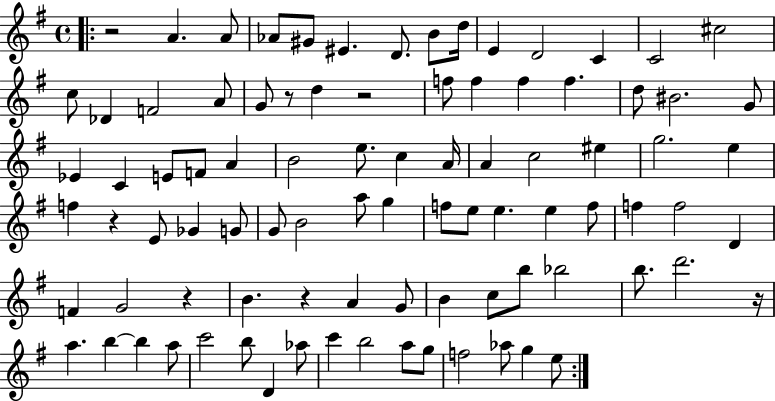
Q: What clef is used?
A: treble